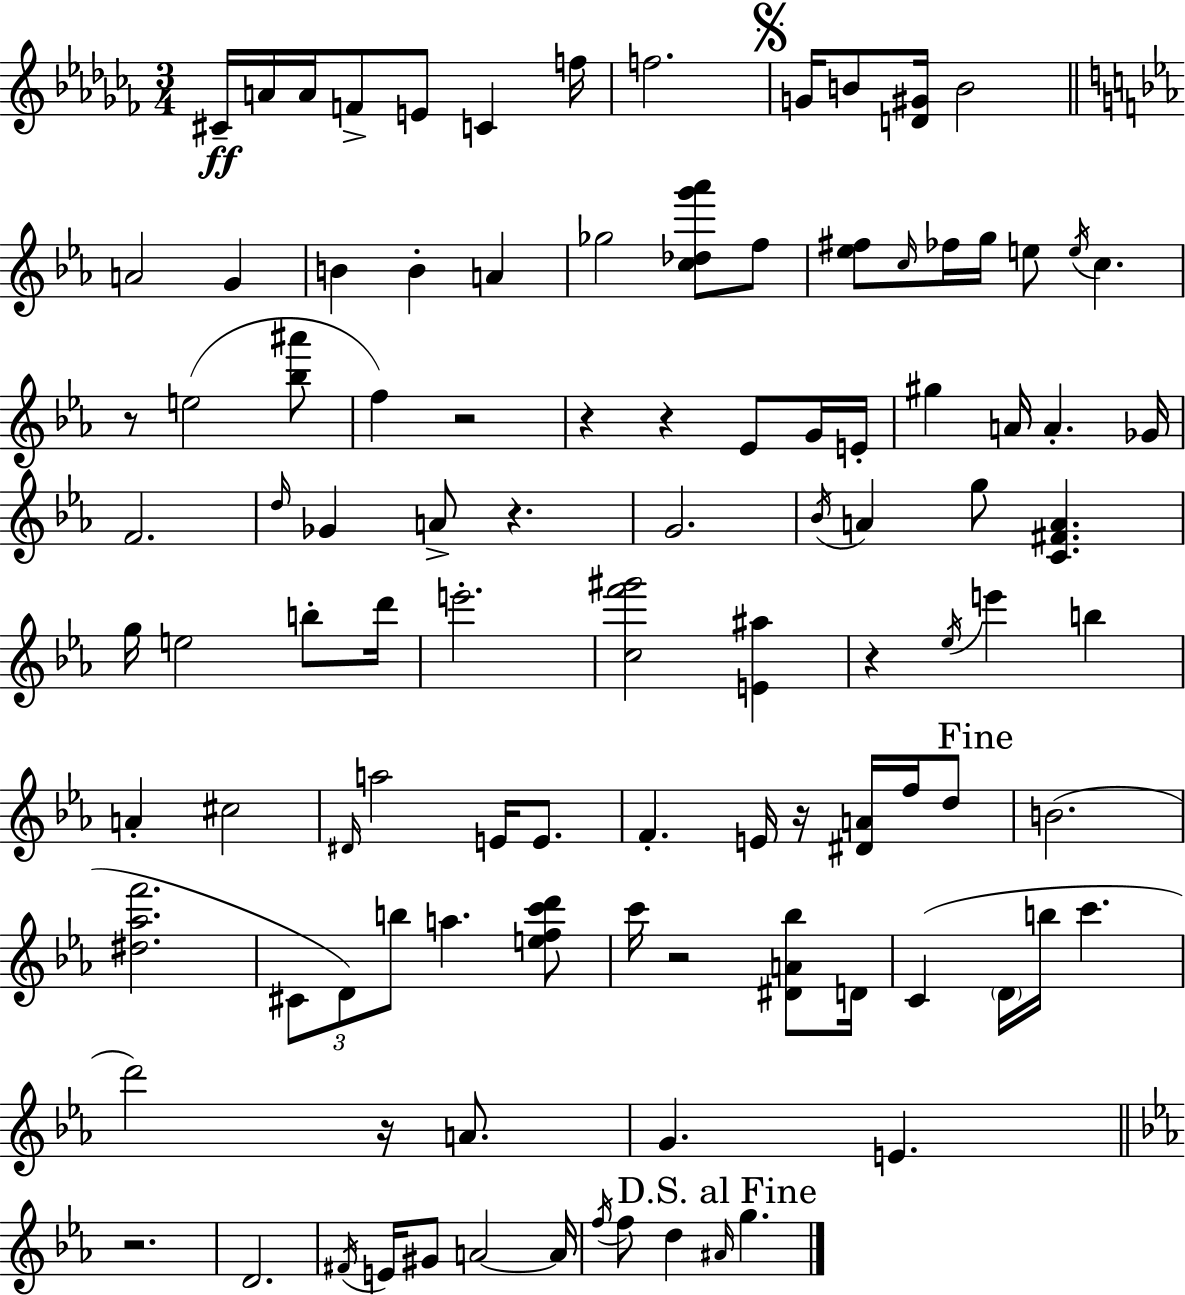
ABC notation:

X:1
T:
M:3/4
L:1/8
K:Abm
!ff!!tenuto!^C/2 =A/2 =A/2 !accent!=F =E =C2 =f/2 | =f6 !segno!| =G/2 =B [=D^G]/2 =B4 ||
K:Eb
=A4 G2 | =B2 .=B2 =A2 | _g4 [c_d=g'a'] f | [e^f] {c/2} _f/2 g/2 =e {/=e/2} c3 |
z (=e4 [b^a'] | f2) z4 | z2 z2 E G/2 .=E/2 | ^g2 =A/2 .=A3 _G/2 |
F6 | {d/2} _G2 !accent!=A z3 | G6 | {/B/2} =A2 g [C^F=A]3 |
g/2 =e4 .=b d'/2 | .=e'6 | [cf'^g']4 [=E^a]2 | z2 {/e/2} =e'2 =b2 |
.=A2 ^c4 | {^D/2} =a4 =E/2 =E3/2 | .F3 =E/2 z/2 [^D=A]/2 f/2 =d "^Fine"| (=B6 |
[^daf']6 | (3^C D) =b =a3 [=ef=c'd'] | c'/2 z4 [^D=Ab] =D/2 | (C2 D/2 =b/2 c'3 |
d'4) z/2 =A3/2 | G3 =E3 ||
K:Cm
z6 | D6 | {/^F/2} =E/2 ^G =A4- =A/2 | {/f/2} f d2 {^A/2} g3 "^D.S. al Fine"|]